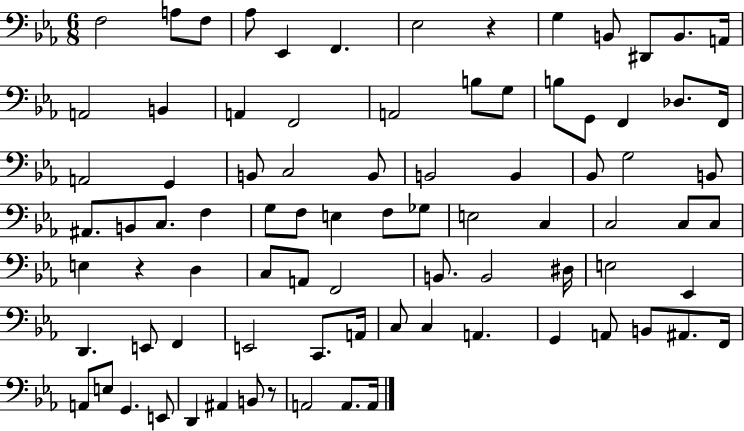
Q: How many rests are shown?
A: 3